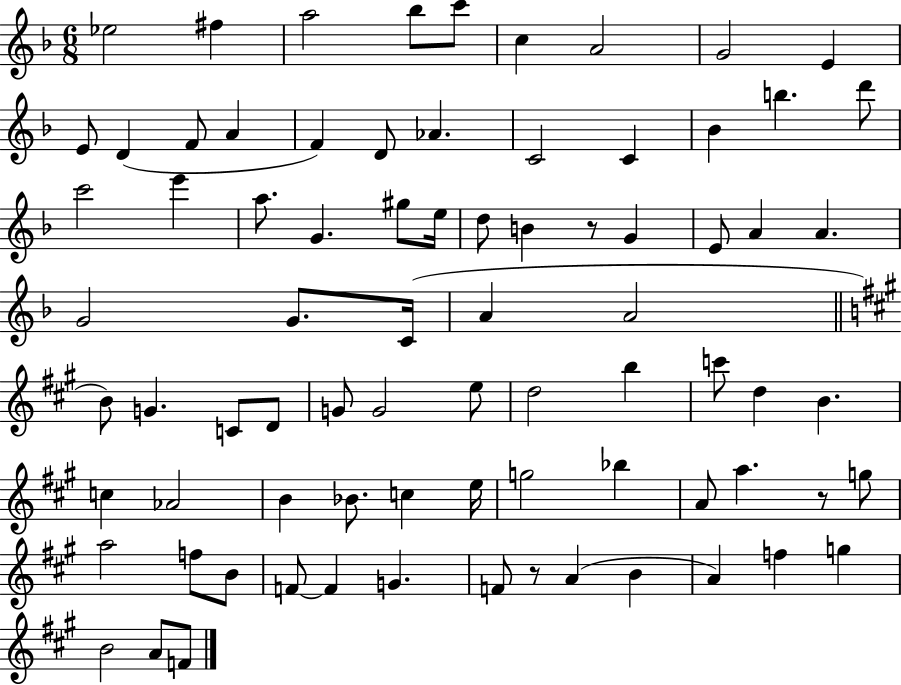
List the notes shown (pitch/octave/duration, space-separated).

Eb5/h F#5/q A5/h Bb5/e C6/e C5/q A4/h G4/h E4/q E4/e D4/q F4/e A4/q F4/q D4/e Ab4/q. C4/h C4/q Bb4/q B5/q. D6/e C6/h E6/q A5/e. G4/q. G#5/e E5/s D5/e B4/q R/e G4/q E4/e A4/q A4/q. G4/h G4/e. C4/s A4/q A4/h B4/e G4/q. C4/e D4/e G4/e G4/h E5/e D5/h B5/q C6/e D5/q B4/q. C5/q Ab4/h B4/q Bb4/e. C5/q E5/s G5/h Bb5/q A4/e A5/q. R/e G5/e A5/h F5/e B4/e F4/e F4/q G4/q. F4/e R/e A4/q B4/q A4/q F5/q G5/q B4/h A4/e F4/e